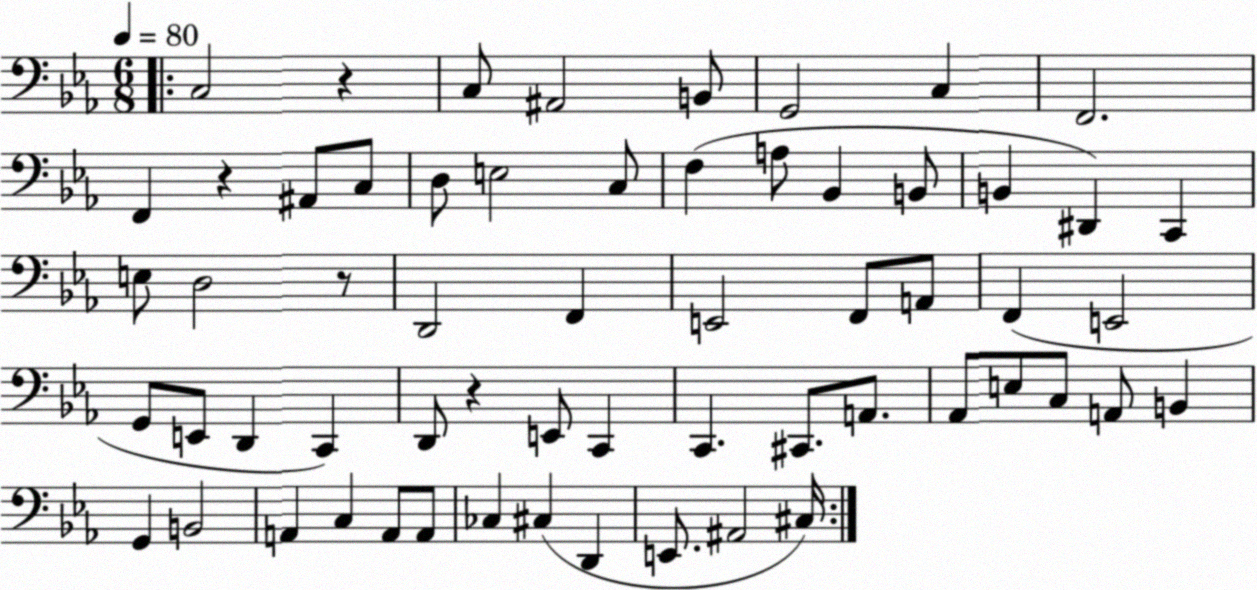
X:1
T:
M:6/8
L:1/8
Q:1/4=80
K:Eb clef=bass
|: C,4 z2 | C, ^A,,4 =B,, | G,,4 C,2 | F,,6 |
F,,2 z2 ^A,, C, | D, =E,4 C, | (F,2 =A, B,,2 =B,, | =B,,2 ^D,,2) C,,2 |
=E, D,4 z | D,,4 F,,2 | =E,,4 F,, =A,, | (F,,2 =E,,4 |
G,, =E,, D,,2 C,,2) | D,, z2 =E,, C,,2 | C,,3 ^C,,3/2 =A,,3/2 | A,, =E, C, =A,, =B,,2 |
G,,2 =B,,4 | =A,,2 C,2 =A,, =A,, | _C,2 (^C,2 D,,2 | =E,,3/2 ^A,,4 ^C,/2) :|